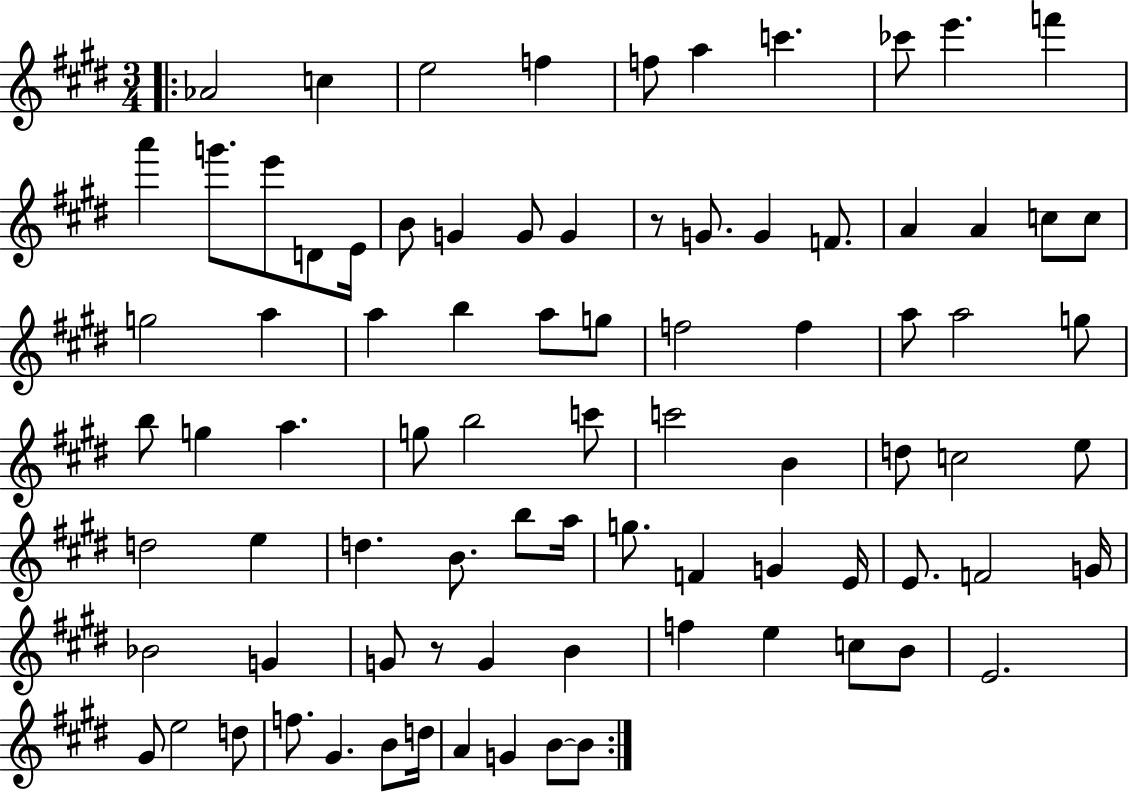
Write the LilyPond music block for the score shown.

{
  \clef treble
  \numericTimeSignature
  \time 3/4
  \key e \major
  \repeat volta 2 { \bar ".|:" aes'2 c''4 | e''2 f''4 | f''8 a''4 c'''4. | ces'''8 e'''4. f'''4 | \break a'''4 g'''8. e'''8 d'8 e'16 | b'8 g'4 g'8 g'4 | r8 g'8. g'4 f'8. | a'4 a'4 c''8 c''8 | \break g''2 a''4 | a''4 b''4 a''8 g''8 | f''2 f''4 | a''8 a''2 g''8 | \break b''8 g''4 a''4. | g''8 b''2 c'''8 | c'''2 b'4 | d''8 c''2 e''8 | \break d''2 e''4 | d''4. b'8. b''8 a''16 | g''8. f'4 g'4 e'16 | e'8. f'2 g'16 | \break bes'2 g'4 | g'8 r8 g'4 b'4 | f''4 e''4 c''8 b'8 | e'2. | \break gis'8 e''2 d''8 | f''8. gis'4. b'8 d''16 | a'4 g'4 b'8~ b'8 | }
}